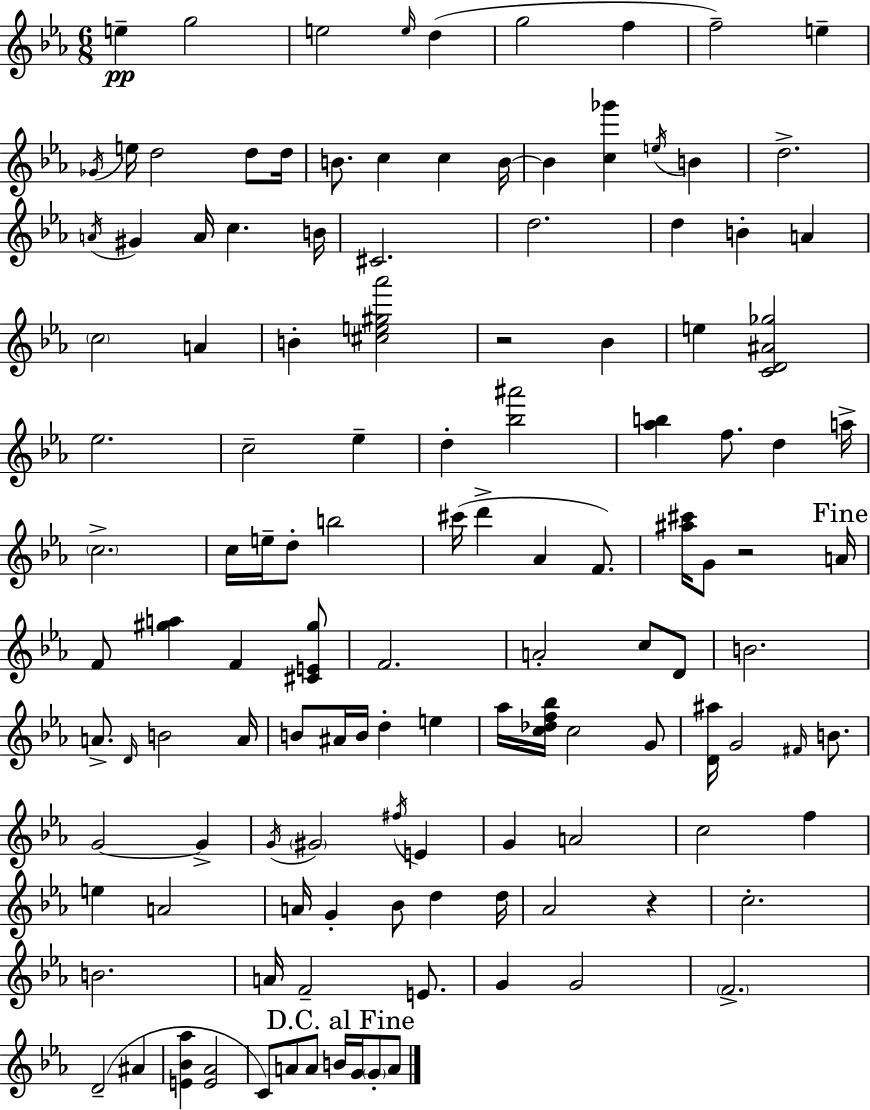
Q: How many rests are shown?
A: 3